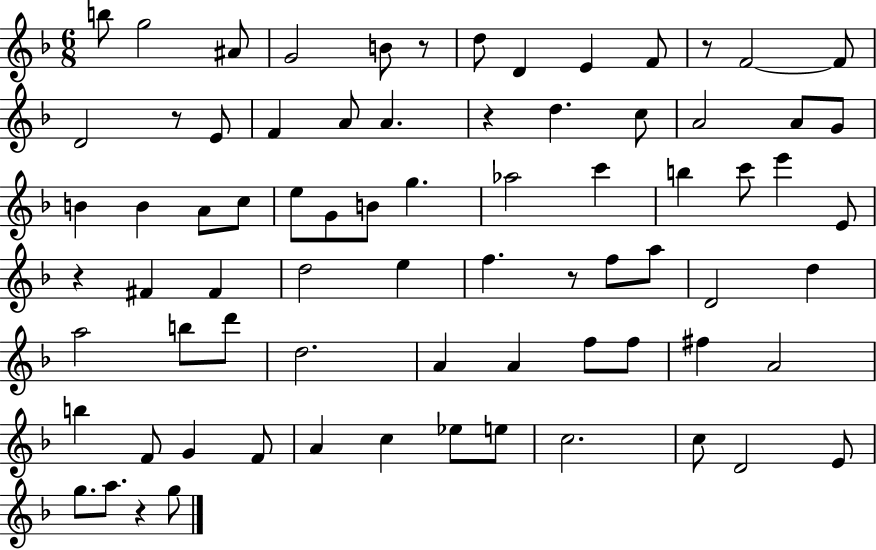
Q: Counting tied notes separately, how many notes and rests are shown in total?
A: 76